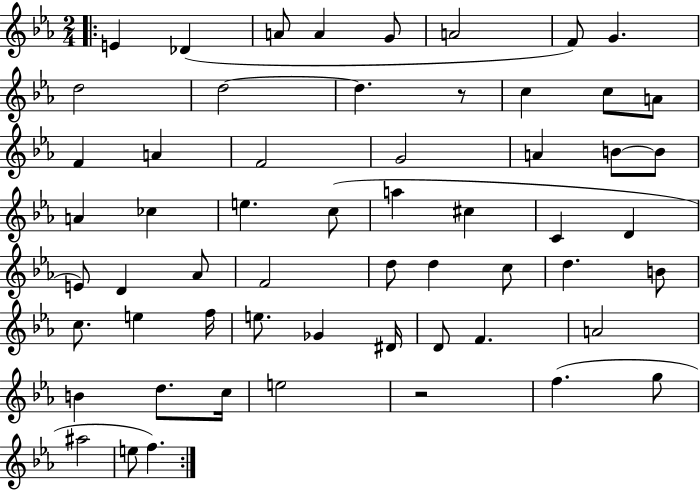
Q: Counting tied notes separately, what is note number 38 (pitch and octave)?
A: B4